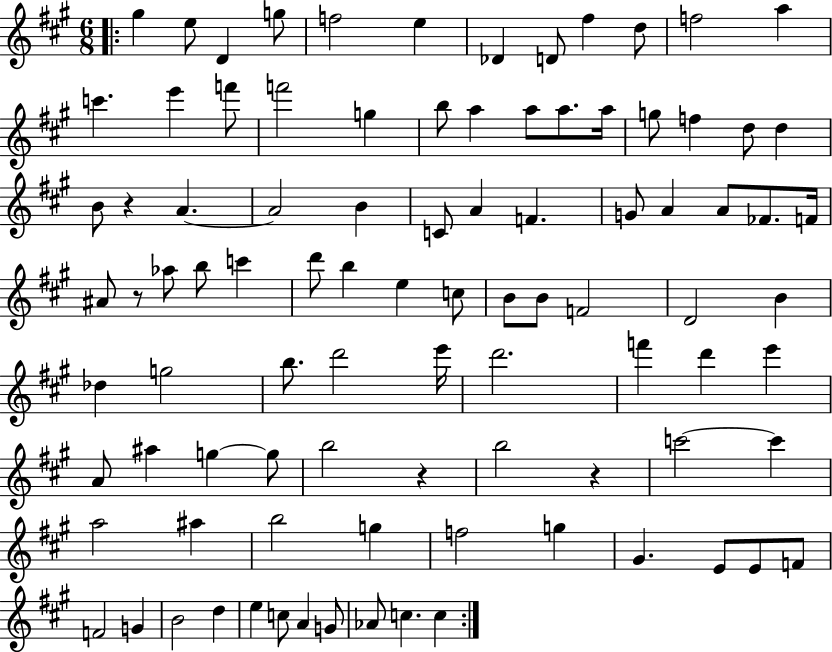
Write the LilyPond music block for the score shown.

{
  \clef treble
  \numericTimeSignature
  \time 6/8
  \key a \major
  \repeat volta 2 { \bar ".|:" gis''4 e''8 d'4 g''8 | f''2 e''4 | des'4 d'8 fis''4 d''8 | f''2 a''4 | \break c'''4. e'''4 f'''8 | f'''2 g''4 | b''8 a''4 a''8 a''8. a''16 | g''8 f''4 d''8 d''4 | \break b'8 r4 a'4.~ | a'2 b'4 | c'8 a'4 f'4. | g'8 a'4 a'8 fes'8. f'16 | \break ais'8 r8 aes''8 b''8 c'''4 | d'''8 b''4 e''4 c''8 | b'8 b'8 f'2 | d'2 b'4 | \break des''4 g''2 | b''8. d'''2 e'''16 | d'''2. | f'''4 d'''4 e'''4 | \break a'8 ais''4 g''4~ g''8 | b''2 r4 | b''2 r4 | c'''2~ c'''4 | \break a''2 ais''4 | b''2 g''4 | f''2 g''4 | gis'4. e'8 e'8 f'8 | \break f'2 g'4 | b'2 d''4 | e''4 c''8 a'4 g'8 | aes'8 c''4. c''4 | \break }
}